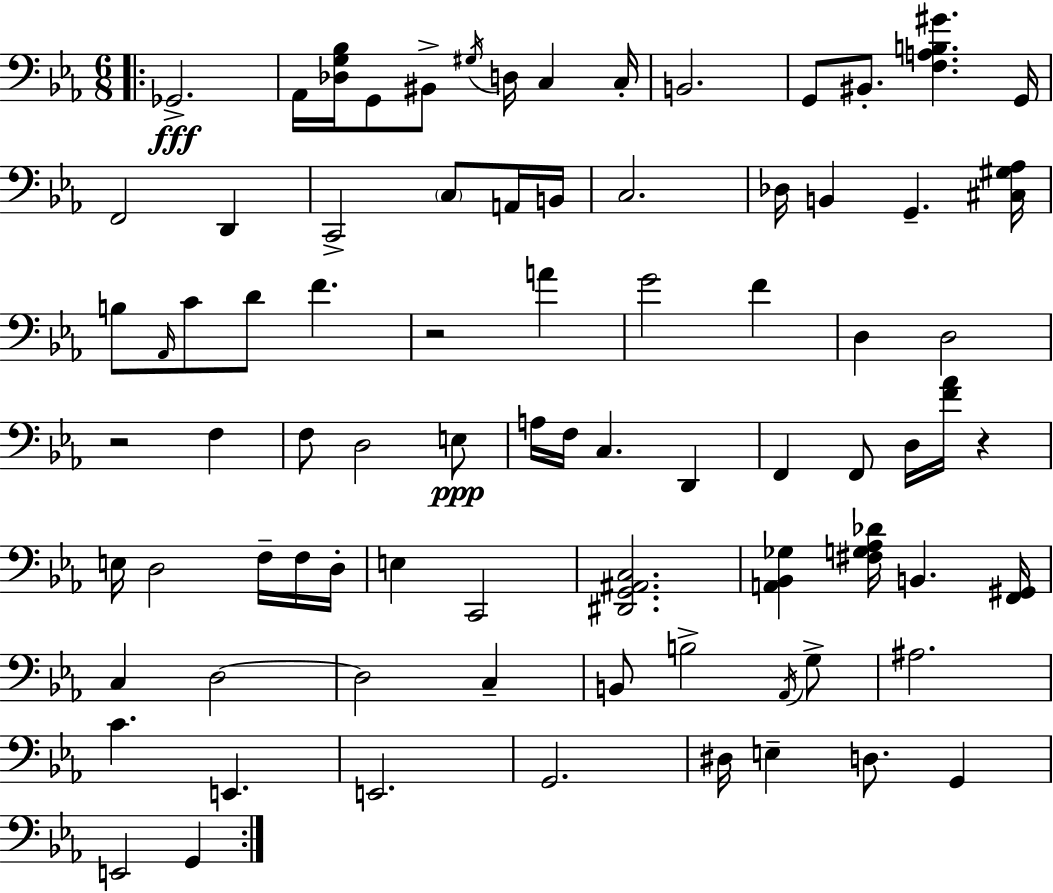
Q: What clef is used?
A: bass